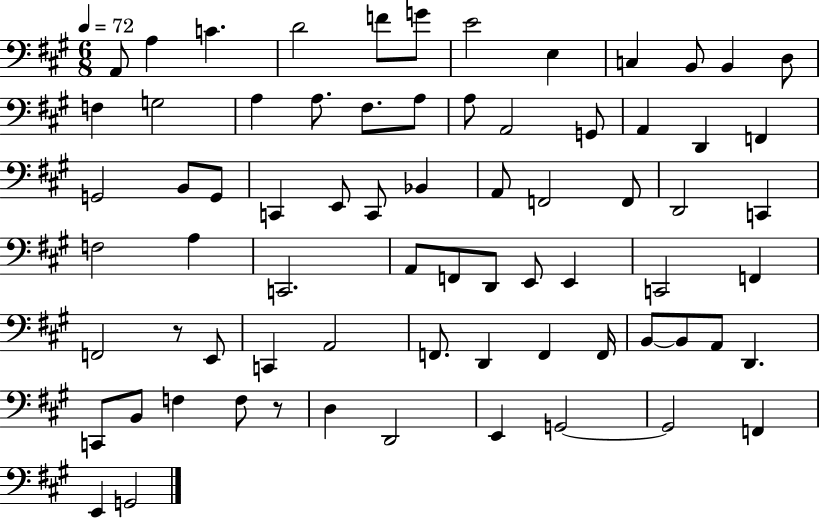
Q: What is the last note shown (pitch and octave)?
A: G2